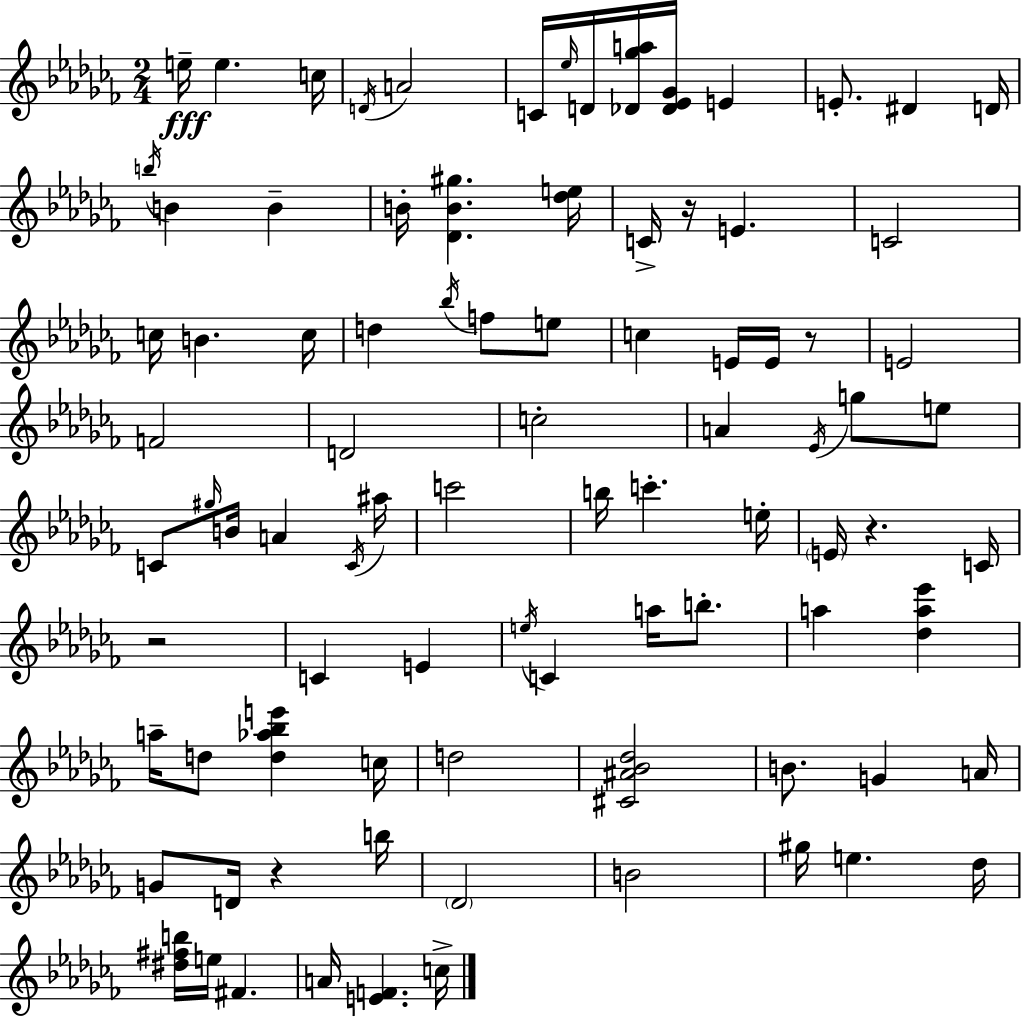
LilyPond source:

{
  \clef treble
  \numericTimeSignature
  \time 2/4
  \key aes \minor
  e''16--\fff e''4. c''16 | \acciaccatura { d'16 } a'2 | c'16 \grace { ees''16 } d'16 <des' ges'' a''>16 <des' ees' ges'>16 e'4 | e'8.-. dis'4 d'16 | \break \acciaccatura { b''16 } b'4 b'4-- | b'16-. <des' b' gis''>4. <des'' e''>16 | c'16-> r16 e'4. | c'2 | \break c''16 b'4. c''16 | d''4 \acciaccatura { bes''16 } f''8 e''8 | c''4 e'16 e'16 r8 | e'2 | \break f'2 | d'2 | c''2-. | a'4 \acciaccatura { ees'16 } g''8 e''8 | \break c'8 \grace { gis''16 } b'16 a'4 \acciaccatura { c'16 } ais''16 | c'''2 | b''16 c'''4.-. e''16-. | \parenthesize e'16 r4. c'16 | \break r2 | c'4 e'4 | \acciaccatura { e''16 } c'4 a''16 b''8.-. | a''4 <des'' a'' ees'''>4 | \break a''16-- d''8 <d'' aes'' bes'' e'''>4 c''16 | d''2 | <cis' ais' bes' des''>2 | b'8. g'4 a'16 | \break g'8 d'16 r4 b''16 | \parenthesize des'2 | b'2 | gis''16 e''4. des''16 | \break <dis'' fis'' b''>16 e''16 fis'4. | a'16 <e' f'>4. c''16-> | \bar "|."
}